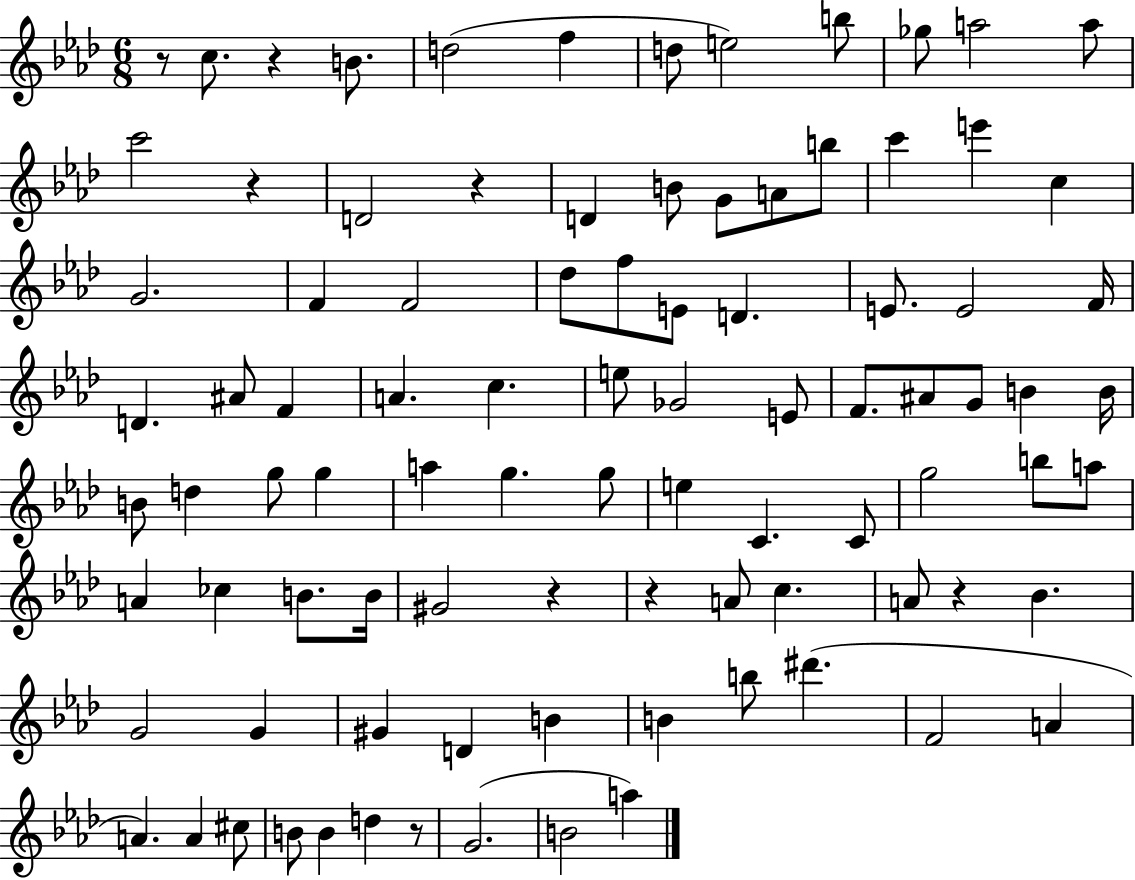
X:1
T:
M:6/8
L:1/8
K:Ab
z c3/2 z2 =B3/2 | (=d4 f2 | =d =e4) =b | _g =a4 =a |
c'4 z2 | =D4 z2 | =D2 =B G =A =b | c'2 =e'2 c2 |
G6 | F2 F4 | d f =E =D3 | =E3/2 =E4 F/2 |
=D3 ^A F2 | =A3 c3 | =e _G4 =E | F3/2 ^A G =B2 =B/2 |
=B =d2 g g2 | =a2 g3 g | =e2 C3 C | g4 =b =a |
=A2 _c2 =B3/2 =B/2 | ^G4 z2 | z2 =A c3 | =A z2 B3 |
G4 G2 | ^G2 =D2 =B2 | =B2 =b (^d'3 | F4 =A2 |
=A3) =A2 ^c | =B =B2 =d2 z | (G6 | =B4 =a2) |]